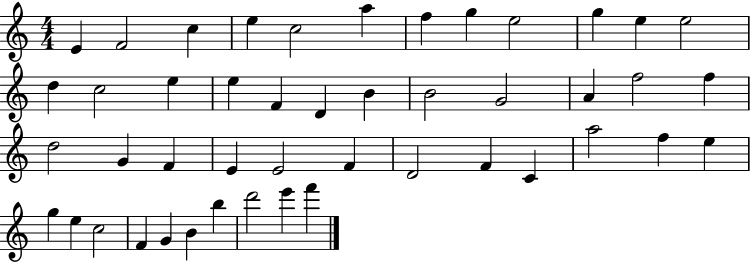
X:1
T:
M:4/4
L:1/8
K:C
E2 F4 c2 | e2 c4 a2 | f2 g2 e4 | g2 e2 e4 |
d2 c4 e2 | e2 F2 D2 B2 | B4 G4 | A2 f4 f2 |
d4 G2 F2 | E2 E4 F2 | D4 F2 C2 | a4 f2 e2 |
g2 e2 c4 | F2 G2 B2 b2 | d'4 e'2 f'2 |]